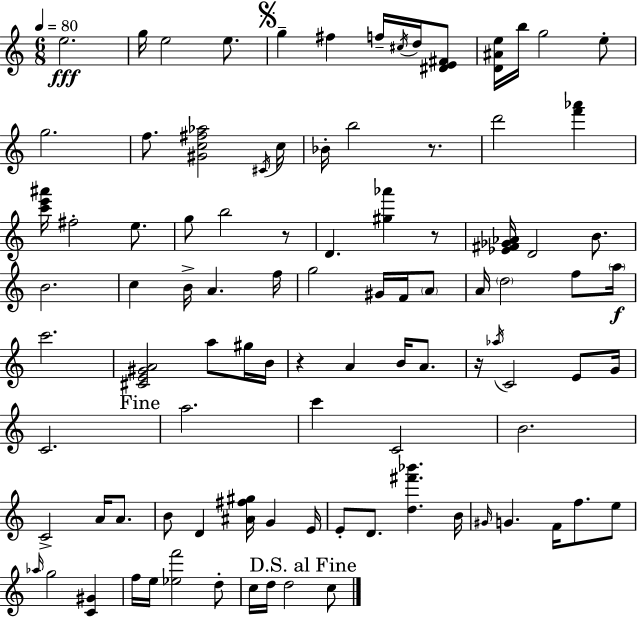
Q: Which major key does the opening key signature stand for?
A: C major